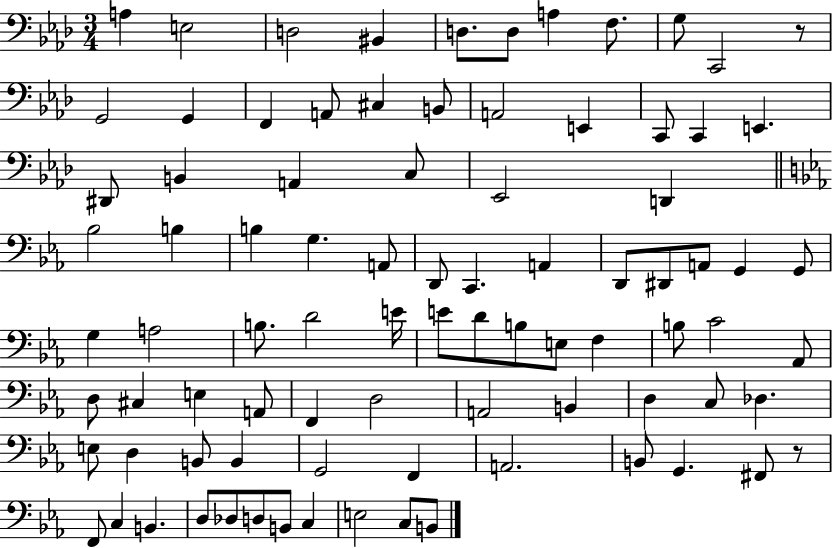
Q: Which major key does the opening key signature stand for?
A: Ab major